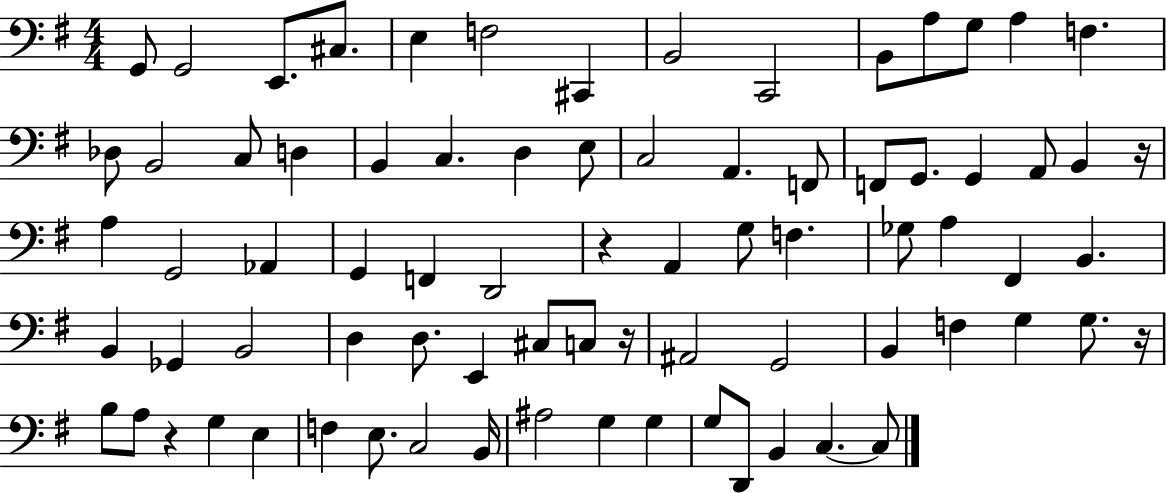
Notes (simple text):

G2/e G2/h E2/e. C#3/e. E3/q F3/h C#2/q B2/h C2/h B2/e A3/e G3/e A3/q F3/q. Db3/e B2/h C3/e D3/q B2/q C3/q. D3/q E3/e C3/h A2/q. F2/e F2/e G2/e. G2/q A2/e B2/q R/s A3/q G2/h Ab2/q G2/q F2/q D2/h R/q A2/q G3/e F3/q. Gb3/e A3/q F#2/q B2/q. B2/q Gb2/q B2/h D3/q D3/e. E2/q C#3/e C3/e R/s A#2/h G2/h B2/q F3/q G3/q G3/e. R/s B3/e A3/e R/q G3/q E3/q F3/q E3/e. C3/h B2/s A#3/h G3/q G3/q G3/e D2/e B2/q C3/q. C3/e